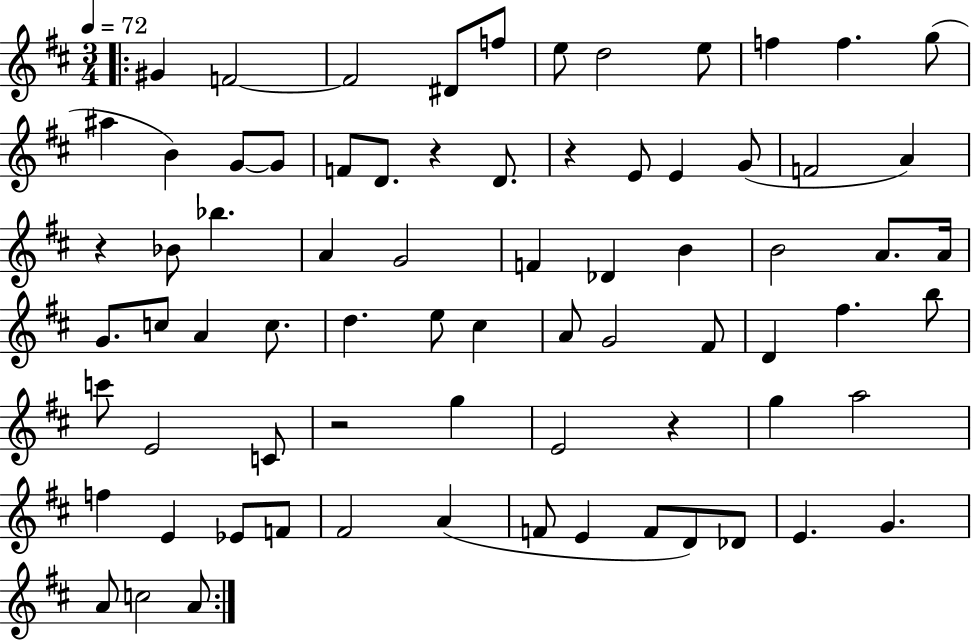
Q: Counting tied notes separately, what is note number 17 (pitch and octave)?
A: D4